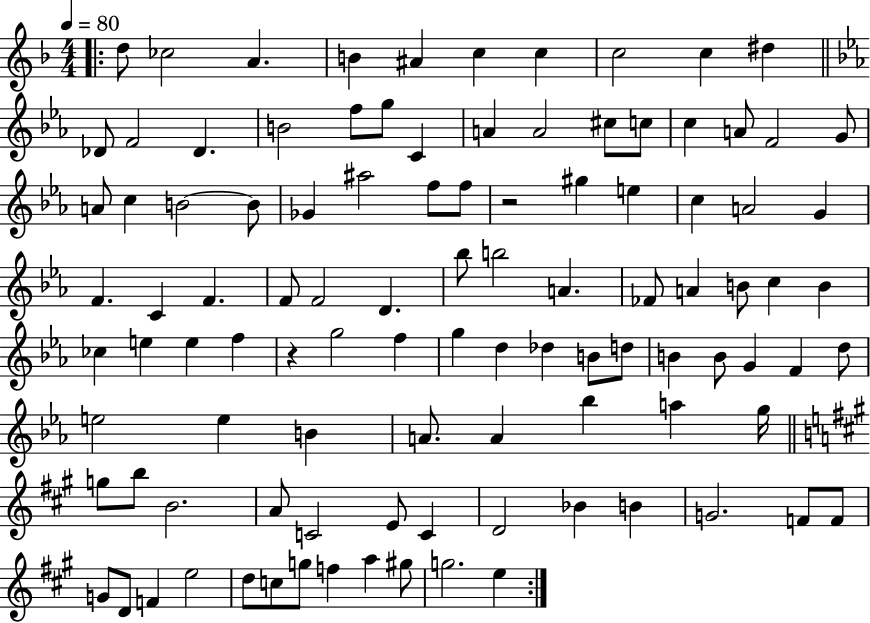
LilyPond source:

{
  \clef treble
  \numericTimeSignature
  \time 4/4
  \key f \major
  \tempo 4 = 80
  \repeat volta 2 { \bar ".|:" d''8 ces''2 a'4. | b'4 ais'4 c''4 c''4 | c''2 c''4 dis''4 | \bar "||" \break \key ees \major des'8 f'2 des'4. | b'2 f''8 g''8 c'4 | a'4 a'2 cis''8 c''8 | c''4 a'8 f'2 g'8 | \break a'8 c''4 b'2~ b'8 | ges'4 ais''2 f''8 f''8 | r2 gis''4 e''4 | c''4 a'2 g'4 | \break f'4. c'4 f'4. | f'8 f'2 d'4. | bes''8 b''2 a'4. | fes'8 a'4 b'8 c''4 b'4 | \break ces''4 e''4 e''4 f''4 | r4 g''2 f''4 | g''4 d''4 des''4 b'8 d''8 | b'4 b'8 g'4 f'4 d''8 | \break e''2 e''4 b'4 | a'8. a'4 bes''4 a''4 g''16 | \bar "||" \break \key a \major g''8 b''8 b'2. | a'8 c'2 e'8 c'4 | d'2 bes'4 b'4 | g'2. f'8 f'8 | \break g'8 d'8 f'4 e''2 | d''8 c''8 g''8 f''4 a''4 gis''8 | g''2. e''4 | }
}